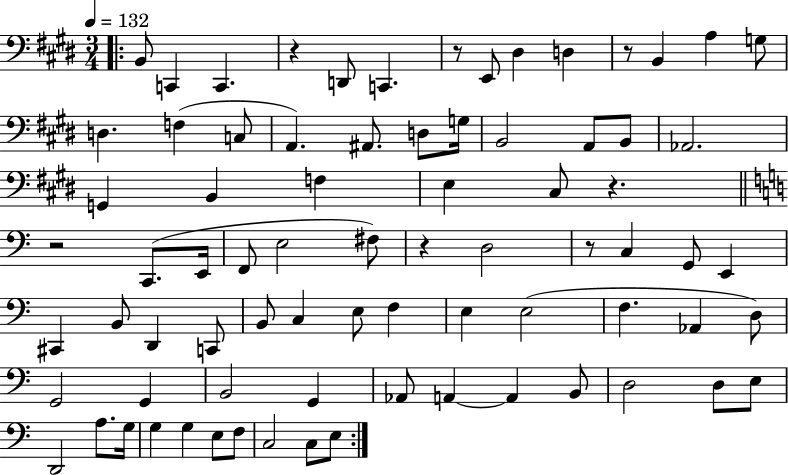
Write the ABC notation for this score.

X:1
T:
M:3/4
L:1/8
Q:1/4=132
K:E clef=bass
|: B,, =C,,2 =C,,3 | z2 =D,, =C,,3 | z E,, D,2 =D,2 | z B,,2 A,2 =G, |
=D,3 (=F,2 =C, | A,,3) ^A,,3/2 =D, =G,/2 | B,,4 A,, B,, | _A,,6 |
=G,,2 B,,2 =F,2 | E,2 C, z3 ||
K:C clef=bass
z4 (C,,3/2 E,,/2 | F,, E,4 ^F,) | z2 D,4 | z C,2 G,, E,,2 |
^C,,2 B,, D,,2 =C,, | B,, C,2 E, F,2 | E,2 (E,4 | F,3 _A,,2 D,) |
G,,4 G,,2 | B,,4 G,,2 | _A,, =A,,2- =A,,2 B,, | D,4 D, E, |
D,,4 A,3/2 G,/2 | G,2 G,2 E, F, | C,4 C, E, :|